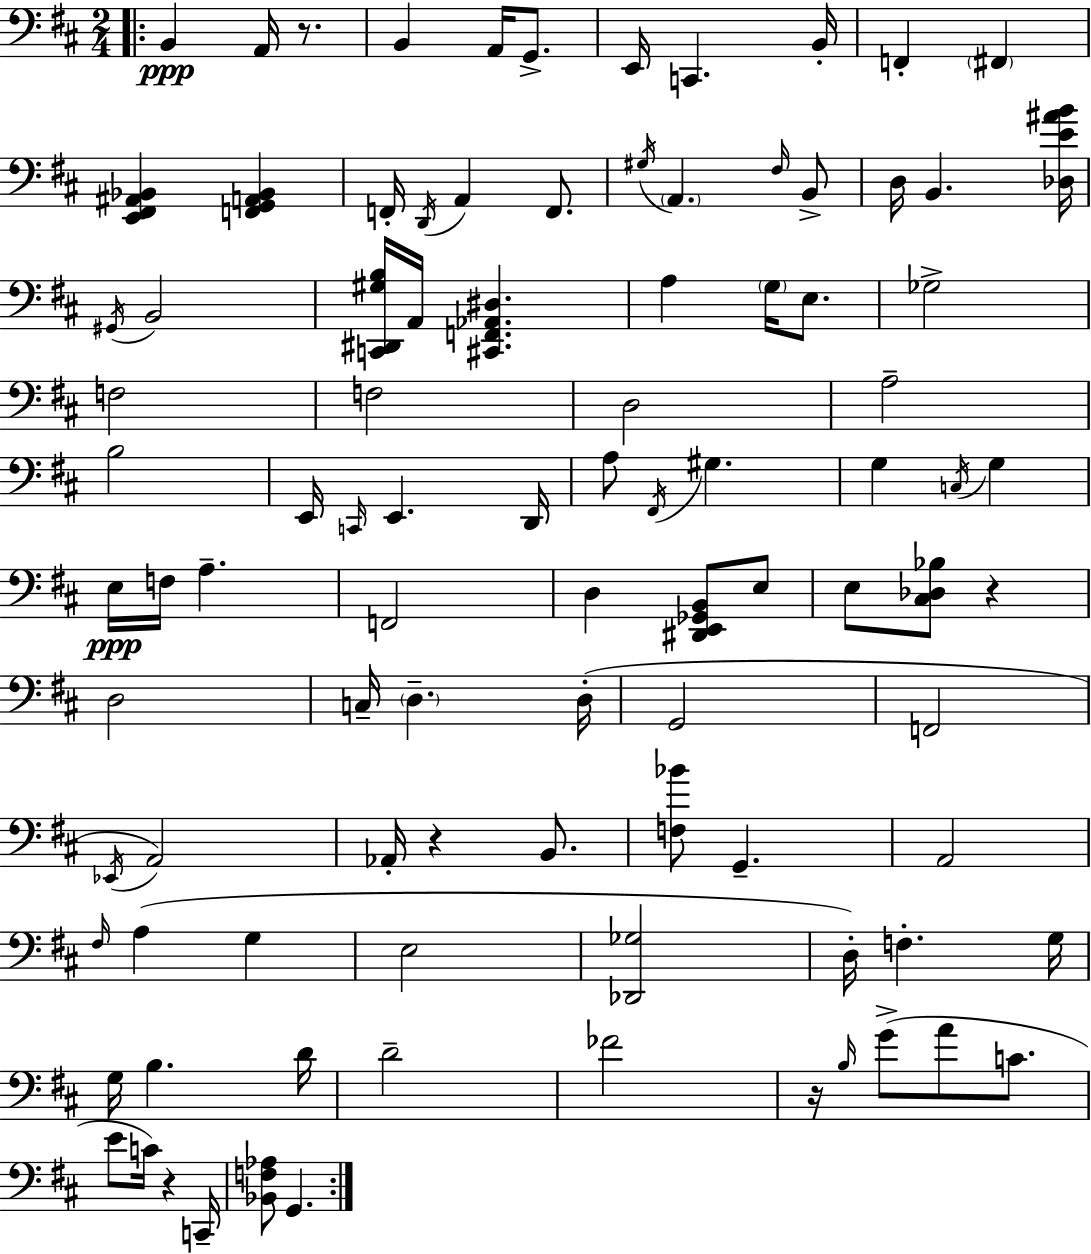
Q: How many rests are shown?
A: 5